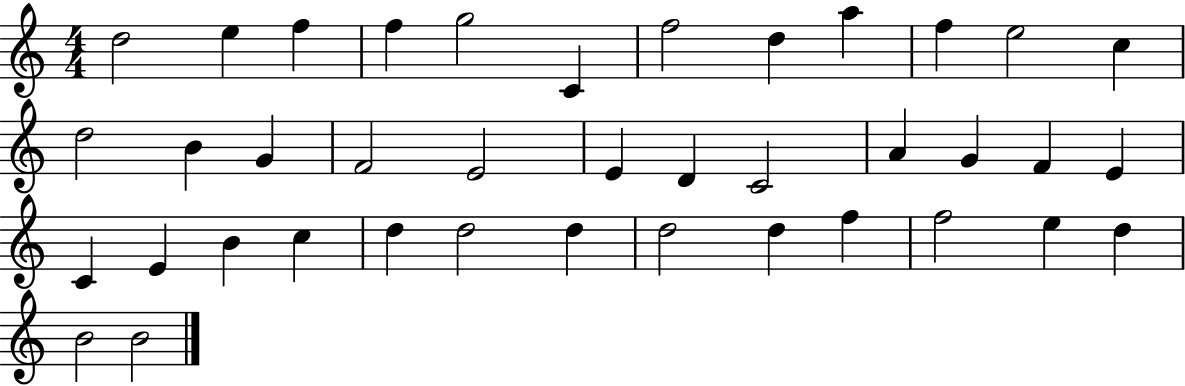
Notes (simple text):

D5/h E5/q F5/q F5/q G5/h C4/q F5/h D5/q A5/q F5/q E5/h C5/q D5/h B4/q G4/q F4/h E4/h E4/q D4/q C4/h A4/q G4/q F4/q E4/q C4/q E4/q B4/q C5/q D5/q D5/h D5/q D5/h D5/q F5/q F5/h E5/q D5/q B4/h B4/h